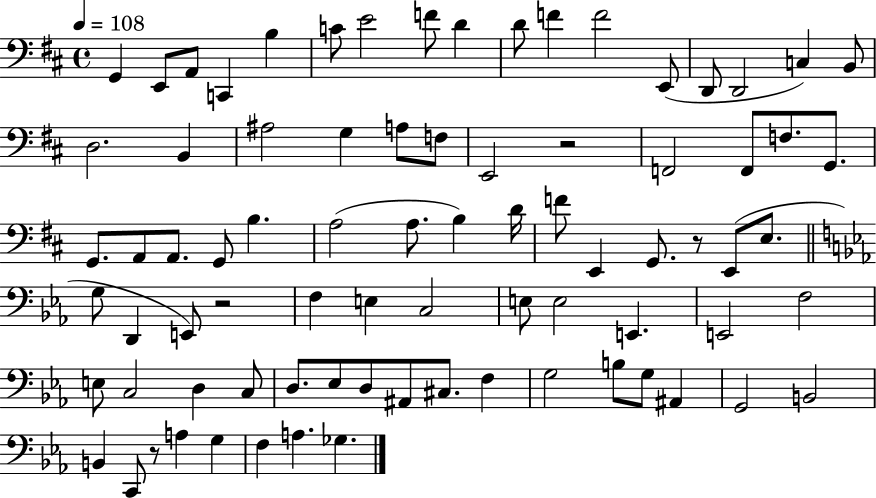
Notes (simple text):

G2/q E2/e A2/e C2/q B3/q C4/e E4/h F4/e D4/q D4/e F4/q F4/h E2/e D2/e D2/h C3/q B2/e D3/h. B2/q A#3/h G3/q A3/e F3/e E2/h R/h F2/h F2/e F3/e. G2/e. G2/e. A2/e A2/e. G2/e B3/q. A3/h A3/e. B3/q D4/s F4/e E2/q G2/e. R/e E2/e E3/e. G3/e D2/q E2/e R/h F3/q E3/q C3/h E3/e E3/h E2/q. E2/h F3/h E3/e C3/h D3/q C3/e D3/e. Eb3/e D3/e A#2/e C#3/e. F3/q G3/h B3/e G3/e A#2/q G2/h B2/h B2/q C2/e R/e A3/q G3/q F3/q A3/q. Gb3/q.